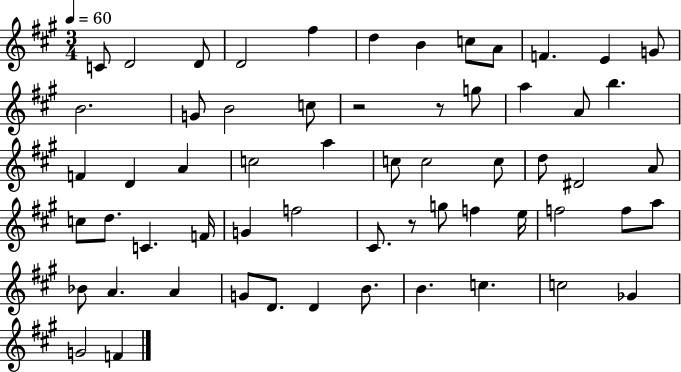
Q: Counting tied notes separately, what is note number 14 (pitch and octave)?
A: G4